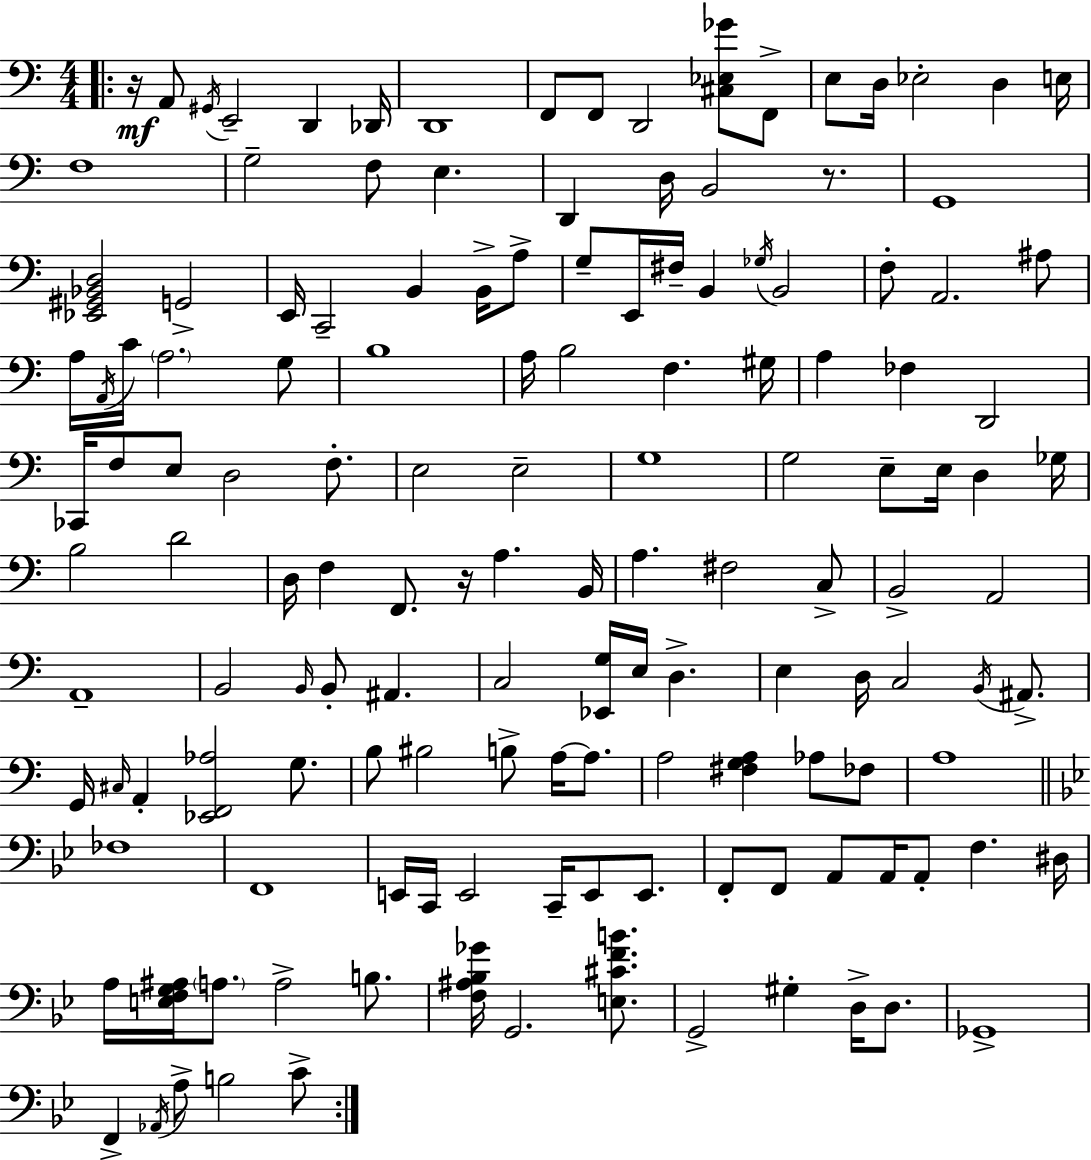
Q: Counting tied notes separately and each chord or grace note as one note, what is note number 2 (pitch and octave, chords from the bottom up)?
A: G#2